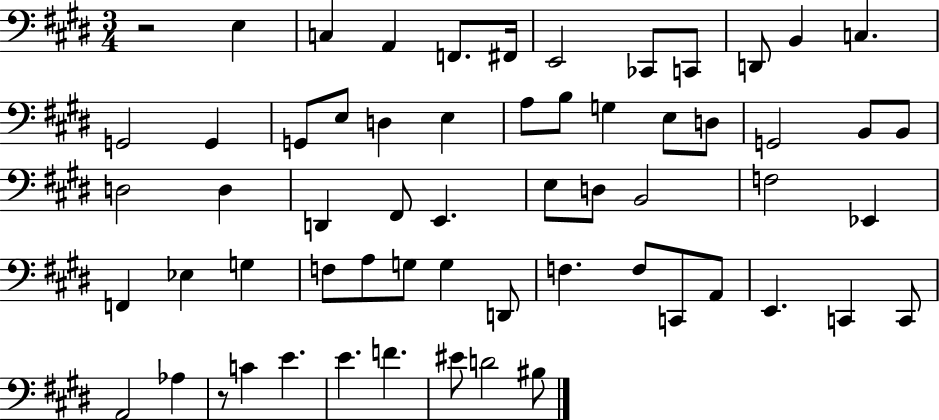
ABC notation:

X:1
T:
M:3/4
L:1/8
K:E clef=bass
z4 E,2 | =C,2 A,,2 =F,,3/2 ^F,,/2 | E,,4 _C,, =C,, | =D,, B,,2 =C,3 |
=G,,4 =G,,2 | =G,, E, =D,2 E,2 | A, B, =G,2 E, =D, | =G,,4 B,, B,, |
=D,4 =D,2 | =D,,2 F,, E,,3 | E, =D, B,,4 | =F,4 _E,,2 |
=F,,2 _E,2 =G,2 | =F, A, =G, =G,2 =D,, | =F,3 =F, =C,, A,, | E,,3 =C,,2 =C,, |
A,,4 _A,2 | z =C2 E3 | E3 =F3 | ^E =D4 ^B, |]